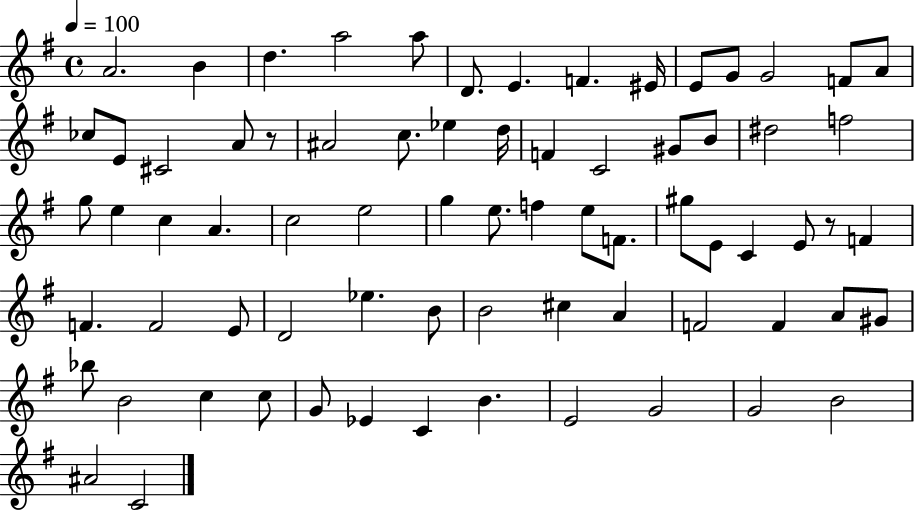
A4/h. B4/q D5/q. A5/h A5/e D4/e. E4/q. F4/q. E#4/s E4/e G4/e G4/h F4/e A4/e Cb5/e E4/e C#4/h A4/e R/e A#4/h C5/e. Eb5/q D5/s F4/q C4/h G#4/e B4/e D#5/h F5/h G5/e E5/q C5/q A4/q. C5/h E5/h G5/q E5/e. F5/q E5/e F4/e. G#5/e E4/e C4/q E4/e R/e F4/q F4/q. F4/h E4/e D4/h Eb5/q. B4/e B4/h C#5/q A4/q F4/h F4/q A4/e G#4/e Bb5/e B4/h C5/q C5/e G4/e Eb4/q C4/q B4/q. E4/h G4/h G4/h B4/h A#4/h C4/h